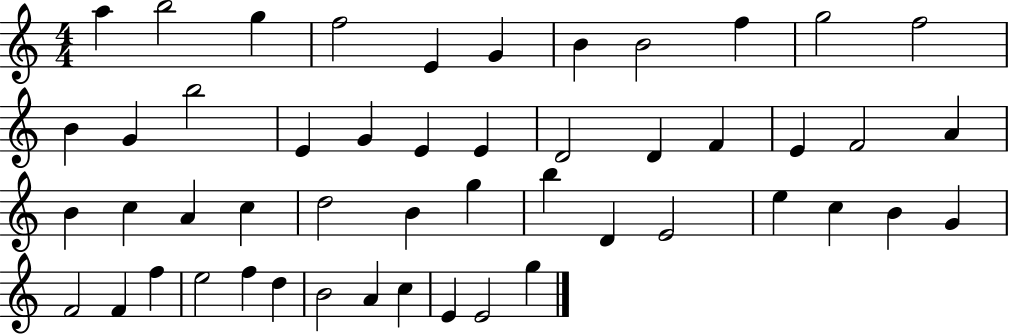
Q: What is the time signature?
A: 4/4